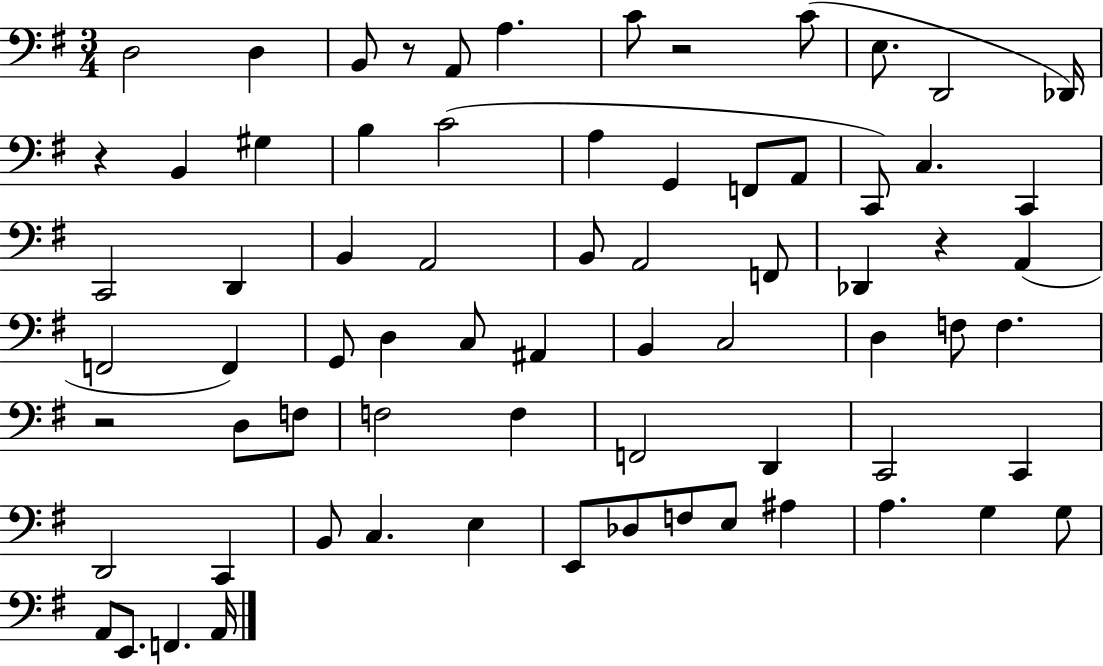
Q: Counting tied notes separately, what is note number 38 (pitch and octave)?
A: C3